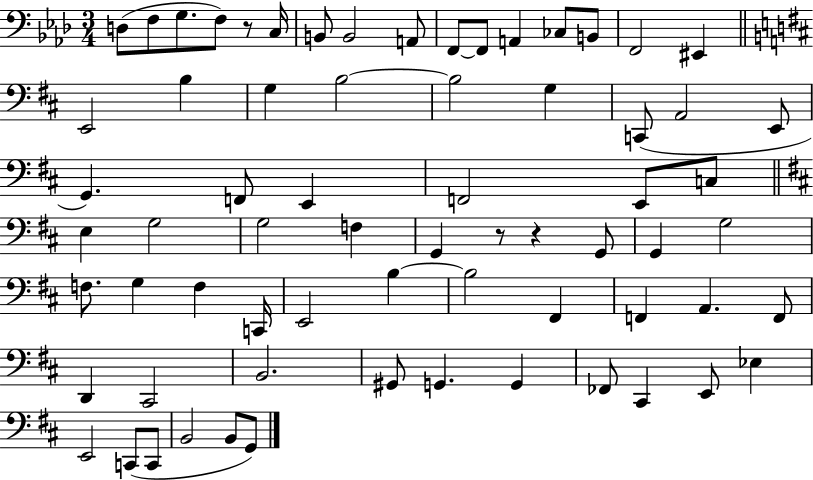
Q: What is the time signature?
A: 3/4